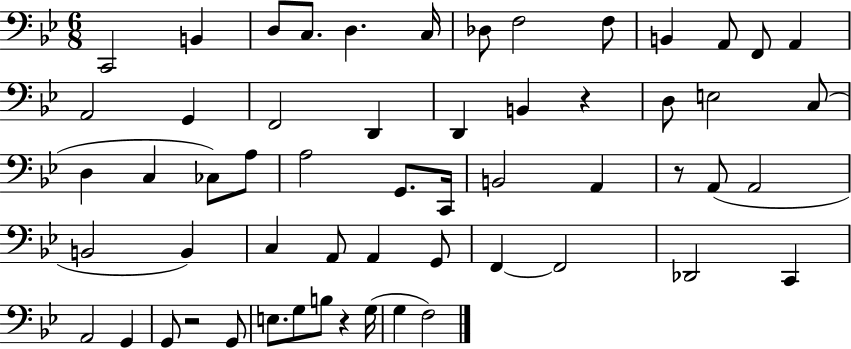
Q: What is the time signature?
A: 6/8